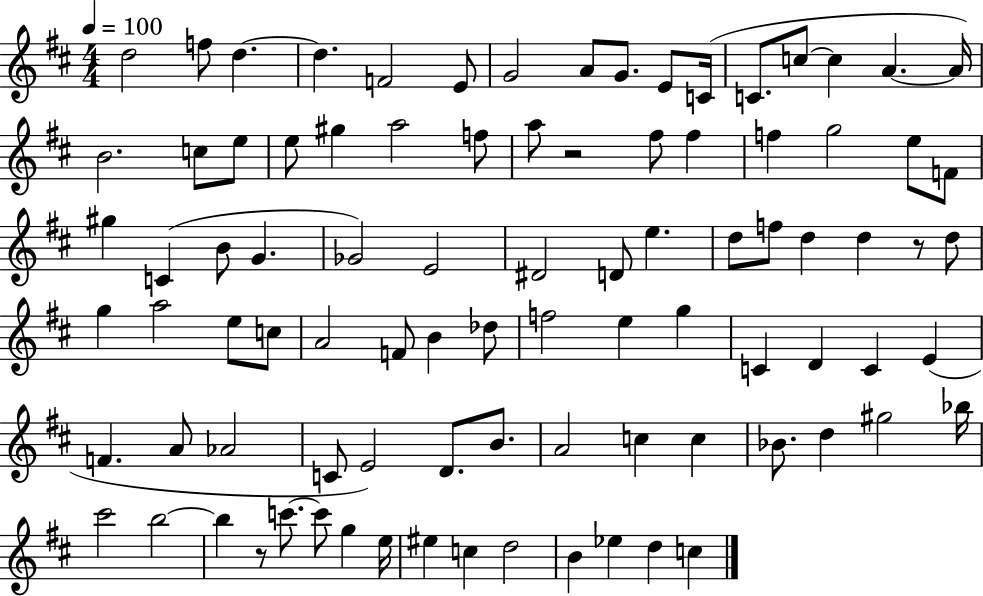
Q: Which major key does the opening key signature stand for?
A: D major